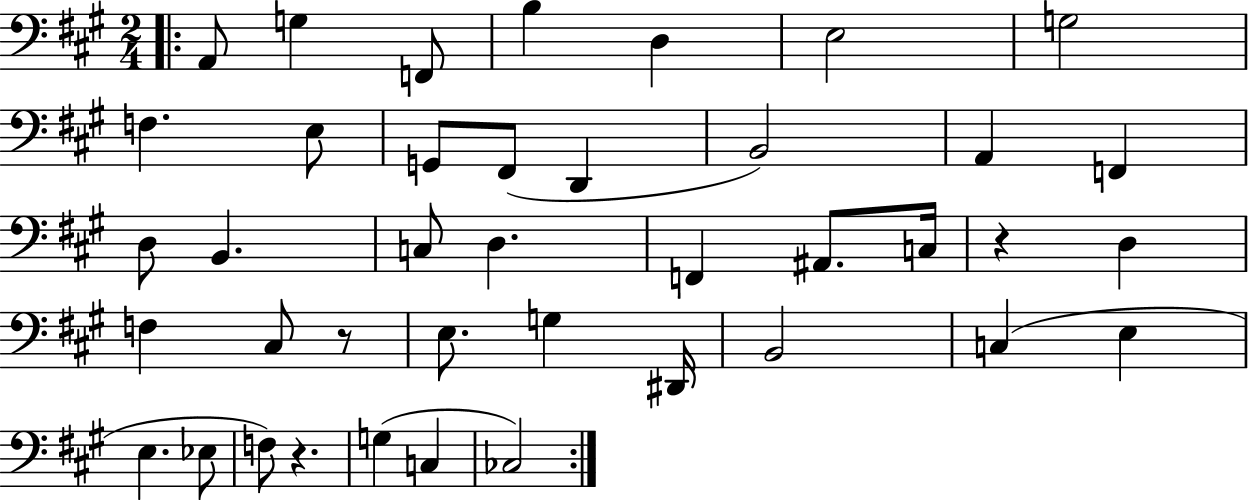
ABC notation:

X:1
T:
M:2/4
L:1/8
K:A clef=bass
|: A,, =G,2 =F,, | B,2 D,2 | E,4 | =G,4 |
=F,3 E, | =G,, (F,, D,,2 | B,,4) | A,,2 =F,,2 |
D, B,,3 | =C, D,3 | =F,,2 ^A,,3/2 =C,/2 | z2 D,2 |
=F,2 C, z | E,3/2 =G,2 ^D,,/2 | B,,4 | (=C,2 E,2 |
E,3 _E, | =F,) z3 | (=G,2 =C,2 | _C,4) :|